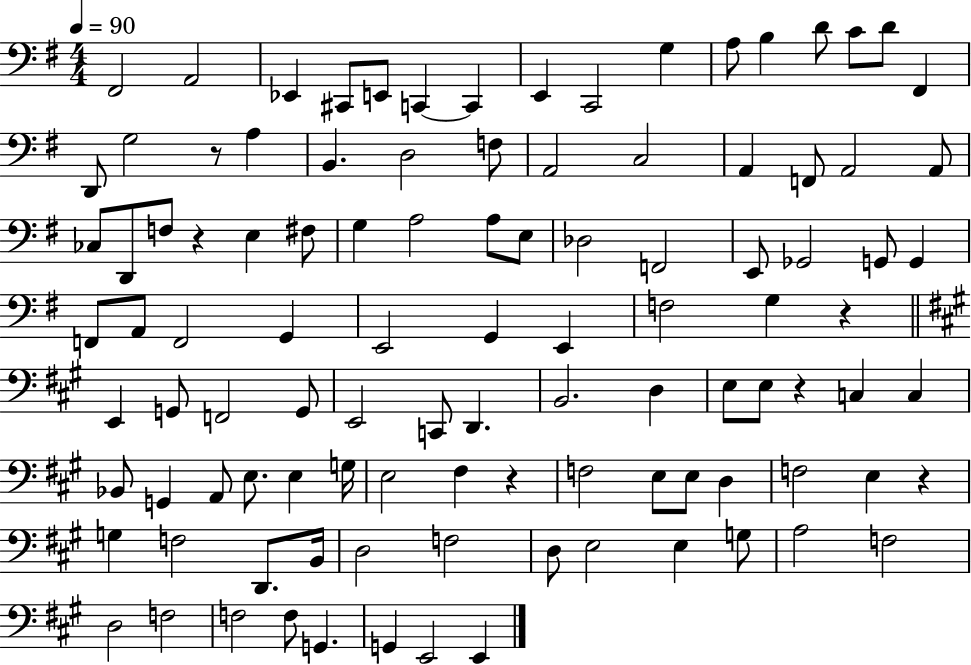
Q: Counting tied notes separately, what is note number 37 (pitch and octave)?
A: E3